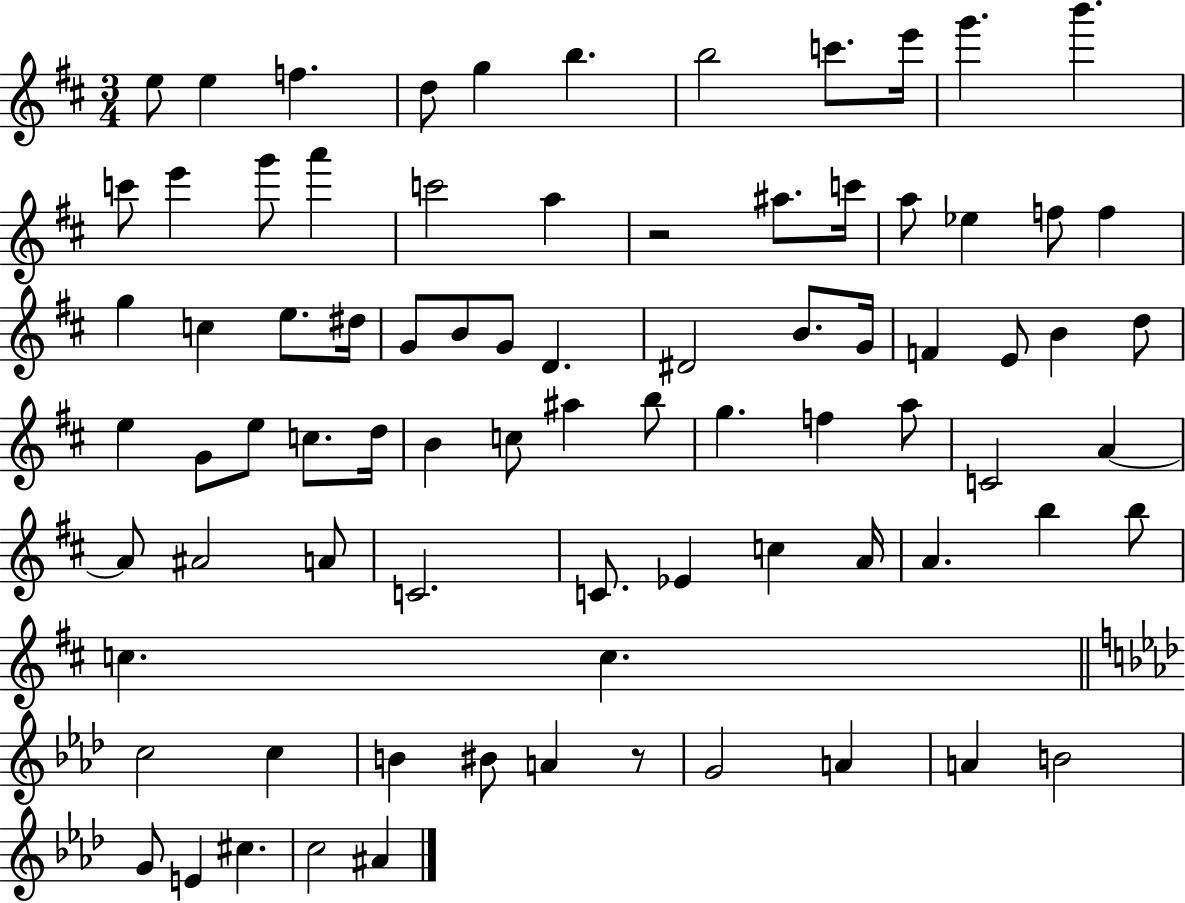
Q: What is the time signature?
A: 3/4